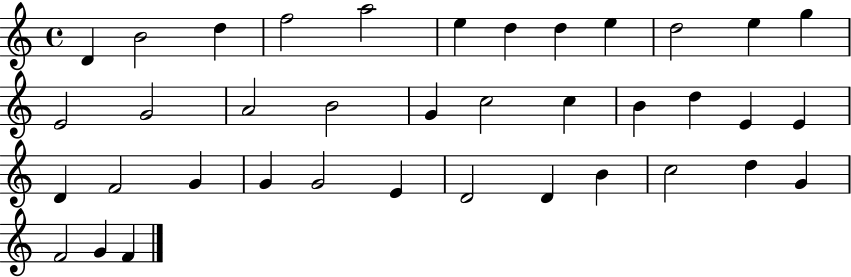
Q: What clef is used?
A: treble